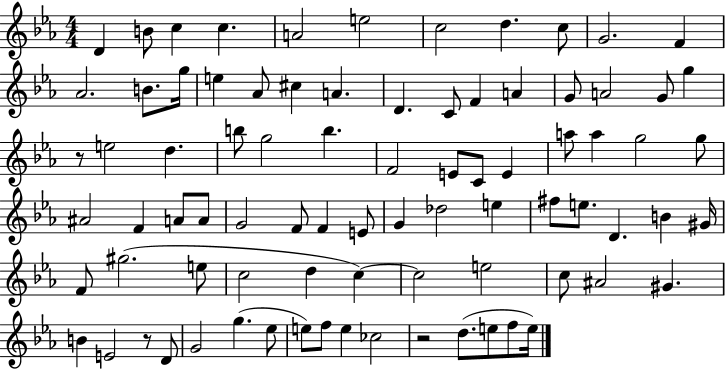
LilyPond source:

{
  \clef treble
  \numericTimeSignature
  \time 4/4
  \key ees \major
  d'4 b'8 c''4 c''4. | a'2 e''2 | c''2 d''4. c''8 | g'2. f'4 | \break aes'2. b'8. g''16 | e''4 aes'8 cis''4 a'4. | d'4. c'8 f'4 a'4 | g'8 a'2 g'8 g''4 | \break r8 e''2 d''4. | b''8 g''2 b''4. | f'2 e'8 c'8 e'4 | a''8 a''4 g''2 g''8 | \break ais'2 f'4 a'8 a'8 | g'2 f'8 f'4 e'8 | g'4 des''2 e''4 | fis''8 e''8. d'4. b'4 gis'16 | \break f'8 gis''2.( e''8 | c''2 d''4 c''4~) | c''2 e''2 | c''8 ais'2 gis'4. | \break b'4 e'2 r8 d'8 | g'2 g''4.( ees''8 | e''8) f''8 e''4 ces''2 | r2 d''8.( e''8 f''8 e''16) | \break \bar "|."
}